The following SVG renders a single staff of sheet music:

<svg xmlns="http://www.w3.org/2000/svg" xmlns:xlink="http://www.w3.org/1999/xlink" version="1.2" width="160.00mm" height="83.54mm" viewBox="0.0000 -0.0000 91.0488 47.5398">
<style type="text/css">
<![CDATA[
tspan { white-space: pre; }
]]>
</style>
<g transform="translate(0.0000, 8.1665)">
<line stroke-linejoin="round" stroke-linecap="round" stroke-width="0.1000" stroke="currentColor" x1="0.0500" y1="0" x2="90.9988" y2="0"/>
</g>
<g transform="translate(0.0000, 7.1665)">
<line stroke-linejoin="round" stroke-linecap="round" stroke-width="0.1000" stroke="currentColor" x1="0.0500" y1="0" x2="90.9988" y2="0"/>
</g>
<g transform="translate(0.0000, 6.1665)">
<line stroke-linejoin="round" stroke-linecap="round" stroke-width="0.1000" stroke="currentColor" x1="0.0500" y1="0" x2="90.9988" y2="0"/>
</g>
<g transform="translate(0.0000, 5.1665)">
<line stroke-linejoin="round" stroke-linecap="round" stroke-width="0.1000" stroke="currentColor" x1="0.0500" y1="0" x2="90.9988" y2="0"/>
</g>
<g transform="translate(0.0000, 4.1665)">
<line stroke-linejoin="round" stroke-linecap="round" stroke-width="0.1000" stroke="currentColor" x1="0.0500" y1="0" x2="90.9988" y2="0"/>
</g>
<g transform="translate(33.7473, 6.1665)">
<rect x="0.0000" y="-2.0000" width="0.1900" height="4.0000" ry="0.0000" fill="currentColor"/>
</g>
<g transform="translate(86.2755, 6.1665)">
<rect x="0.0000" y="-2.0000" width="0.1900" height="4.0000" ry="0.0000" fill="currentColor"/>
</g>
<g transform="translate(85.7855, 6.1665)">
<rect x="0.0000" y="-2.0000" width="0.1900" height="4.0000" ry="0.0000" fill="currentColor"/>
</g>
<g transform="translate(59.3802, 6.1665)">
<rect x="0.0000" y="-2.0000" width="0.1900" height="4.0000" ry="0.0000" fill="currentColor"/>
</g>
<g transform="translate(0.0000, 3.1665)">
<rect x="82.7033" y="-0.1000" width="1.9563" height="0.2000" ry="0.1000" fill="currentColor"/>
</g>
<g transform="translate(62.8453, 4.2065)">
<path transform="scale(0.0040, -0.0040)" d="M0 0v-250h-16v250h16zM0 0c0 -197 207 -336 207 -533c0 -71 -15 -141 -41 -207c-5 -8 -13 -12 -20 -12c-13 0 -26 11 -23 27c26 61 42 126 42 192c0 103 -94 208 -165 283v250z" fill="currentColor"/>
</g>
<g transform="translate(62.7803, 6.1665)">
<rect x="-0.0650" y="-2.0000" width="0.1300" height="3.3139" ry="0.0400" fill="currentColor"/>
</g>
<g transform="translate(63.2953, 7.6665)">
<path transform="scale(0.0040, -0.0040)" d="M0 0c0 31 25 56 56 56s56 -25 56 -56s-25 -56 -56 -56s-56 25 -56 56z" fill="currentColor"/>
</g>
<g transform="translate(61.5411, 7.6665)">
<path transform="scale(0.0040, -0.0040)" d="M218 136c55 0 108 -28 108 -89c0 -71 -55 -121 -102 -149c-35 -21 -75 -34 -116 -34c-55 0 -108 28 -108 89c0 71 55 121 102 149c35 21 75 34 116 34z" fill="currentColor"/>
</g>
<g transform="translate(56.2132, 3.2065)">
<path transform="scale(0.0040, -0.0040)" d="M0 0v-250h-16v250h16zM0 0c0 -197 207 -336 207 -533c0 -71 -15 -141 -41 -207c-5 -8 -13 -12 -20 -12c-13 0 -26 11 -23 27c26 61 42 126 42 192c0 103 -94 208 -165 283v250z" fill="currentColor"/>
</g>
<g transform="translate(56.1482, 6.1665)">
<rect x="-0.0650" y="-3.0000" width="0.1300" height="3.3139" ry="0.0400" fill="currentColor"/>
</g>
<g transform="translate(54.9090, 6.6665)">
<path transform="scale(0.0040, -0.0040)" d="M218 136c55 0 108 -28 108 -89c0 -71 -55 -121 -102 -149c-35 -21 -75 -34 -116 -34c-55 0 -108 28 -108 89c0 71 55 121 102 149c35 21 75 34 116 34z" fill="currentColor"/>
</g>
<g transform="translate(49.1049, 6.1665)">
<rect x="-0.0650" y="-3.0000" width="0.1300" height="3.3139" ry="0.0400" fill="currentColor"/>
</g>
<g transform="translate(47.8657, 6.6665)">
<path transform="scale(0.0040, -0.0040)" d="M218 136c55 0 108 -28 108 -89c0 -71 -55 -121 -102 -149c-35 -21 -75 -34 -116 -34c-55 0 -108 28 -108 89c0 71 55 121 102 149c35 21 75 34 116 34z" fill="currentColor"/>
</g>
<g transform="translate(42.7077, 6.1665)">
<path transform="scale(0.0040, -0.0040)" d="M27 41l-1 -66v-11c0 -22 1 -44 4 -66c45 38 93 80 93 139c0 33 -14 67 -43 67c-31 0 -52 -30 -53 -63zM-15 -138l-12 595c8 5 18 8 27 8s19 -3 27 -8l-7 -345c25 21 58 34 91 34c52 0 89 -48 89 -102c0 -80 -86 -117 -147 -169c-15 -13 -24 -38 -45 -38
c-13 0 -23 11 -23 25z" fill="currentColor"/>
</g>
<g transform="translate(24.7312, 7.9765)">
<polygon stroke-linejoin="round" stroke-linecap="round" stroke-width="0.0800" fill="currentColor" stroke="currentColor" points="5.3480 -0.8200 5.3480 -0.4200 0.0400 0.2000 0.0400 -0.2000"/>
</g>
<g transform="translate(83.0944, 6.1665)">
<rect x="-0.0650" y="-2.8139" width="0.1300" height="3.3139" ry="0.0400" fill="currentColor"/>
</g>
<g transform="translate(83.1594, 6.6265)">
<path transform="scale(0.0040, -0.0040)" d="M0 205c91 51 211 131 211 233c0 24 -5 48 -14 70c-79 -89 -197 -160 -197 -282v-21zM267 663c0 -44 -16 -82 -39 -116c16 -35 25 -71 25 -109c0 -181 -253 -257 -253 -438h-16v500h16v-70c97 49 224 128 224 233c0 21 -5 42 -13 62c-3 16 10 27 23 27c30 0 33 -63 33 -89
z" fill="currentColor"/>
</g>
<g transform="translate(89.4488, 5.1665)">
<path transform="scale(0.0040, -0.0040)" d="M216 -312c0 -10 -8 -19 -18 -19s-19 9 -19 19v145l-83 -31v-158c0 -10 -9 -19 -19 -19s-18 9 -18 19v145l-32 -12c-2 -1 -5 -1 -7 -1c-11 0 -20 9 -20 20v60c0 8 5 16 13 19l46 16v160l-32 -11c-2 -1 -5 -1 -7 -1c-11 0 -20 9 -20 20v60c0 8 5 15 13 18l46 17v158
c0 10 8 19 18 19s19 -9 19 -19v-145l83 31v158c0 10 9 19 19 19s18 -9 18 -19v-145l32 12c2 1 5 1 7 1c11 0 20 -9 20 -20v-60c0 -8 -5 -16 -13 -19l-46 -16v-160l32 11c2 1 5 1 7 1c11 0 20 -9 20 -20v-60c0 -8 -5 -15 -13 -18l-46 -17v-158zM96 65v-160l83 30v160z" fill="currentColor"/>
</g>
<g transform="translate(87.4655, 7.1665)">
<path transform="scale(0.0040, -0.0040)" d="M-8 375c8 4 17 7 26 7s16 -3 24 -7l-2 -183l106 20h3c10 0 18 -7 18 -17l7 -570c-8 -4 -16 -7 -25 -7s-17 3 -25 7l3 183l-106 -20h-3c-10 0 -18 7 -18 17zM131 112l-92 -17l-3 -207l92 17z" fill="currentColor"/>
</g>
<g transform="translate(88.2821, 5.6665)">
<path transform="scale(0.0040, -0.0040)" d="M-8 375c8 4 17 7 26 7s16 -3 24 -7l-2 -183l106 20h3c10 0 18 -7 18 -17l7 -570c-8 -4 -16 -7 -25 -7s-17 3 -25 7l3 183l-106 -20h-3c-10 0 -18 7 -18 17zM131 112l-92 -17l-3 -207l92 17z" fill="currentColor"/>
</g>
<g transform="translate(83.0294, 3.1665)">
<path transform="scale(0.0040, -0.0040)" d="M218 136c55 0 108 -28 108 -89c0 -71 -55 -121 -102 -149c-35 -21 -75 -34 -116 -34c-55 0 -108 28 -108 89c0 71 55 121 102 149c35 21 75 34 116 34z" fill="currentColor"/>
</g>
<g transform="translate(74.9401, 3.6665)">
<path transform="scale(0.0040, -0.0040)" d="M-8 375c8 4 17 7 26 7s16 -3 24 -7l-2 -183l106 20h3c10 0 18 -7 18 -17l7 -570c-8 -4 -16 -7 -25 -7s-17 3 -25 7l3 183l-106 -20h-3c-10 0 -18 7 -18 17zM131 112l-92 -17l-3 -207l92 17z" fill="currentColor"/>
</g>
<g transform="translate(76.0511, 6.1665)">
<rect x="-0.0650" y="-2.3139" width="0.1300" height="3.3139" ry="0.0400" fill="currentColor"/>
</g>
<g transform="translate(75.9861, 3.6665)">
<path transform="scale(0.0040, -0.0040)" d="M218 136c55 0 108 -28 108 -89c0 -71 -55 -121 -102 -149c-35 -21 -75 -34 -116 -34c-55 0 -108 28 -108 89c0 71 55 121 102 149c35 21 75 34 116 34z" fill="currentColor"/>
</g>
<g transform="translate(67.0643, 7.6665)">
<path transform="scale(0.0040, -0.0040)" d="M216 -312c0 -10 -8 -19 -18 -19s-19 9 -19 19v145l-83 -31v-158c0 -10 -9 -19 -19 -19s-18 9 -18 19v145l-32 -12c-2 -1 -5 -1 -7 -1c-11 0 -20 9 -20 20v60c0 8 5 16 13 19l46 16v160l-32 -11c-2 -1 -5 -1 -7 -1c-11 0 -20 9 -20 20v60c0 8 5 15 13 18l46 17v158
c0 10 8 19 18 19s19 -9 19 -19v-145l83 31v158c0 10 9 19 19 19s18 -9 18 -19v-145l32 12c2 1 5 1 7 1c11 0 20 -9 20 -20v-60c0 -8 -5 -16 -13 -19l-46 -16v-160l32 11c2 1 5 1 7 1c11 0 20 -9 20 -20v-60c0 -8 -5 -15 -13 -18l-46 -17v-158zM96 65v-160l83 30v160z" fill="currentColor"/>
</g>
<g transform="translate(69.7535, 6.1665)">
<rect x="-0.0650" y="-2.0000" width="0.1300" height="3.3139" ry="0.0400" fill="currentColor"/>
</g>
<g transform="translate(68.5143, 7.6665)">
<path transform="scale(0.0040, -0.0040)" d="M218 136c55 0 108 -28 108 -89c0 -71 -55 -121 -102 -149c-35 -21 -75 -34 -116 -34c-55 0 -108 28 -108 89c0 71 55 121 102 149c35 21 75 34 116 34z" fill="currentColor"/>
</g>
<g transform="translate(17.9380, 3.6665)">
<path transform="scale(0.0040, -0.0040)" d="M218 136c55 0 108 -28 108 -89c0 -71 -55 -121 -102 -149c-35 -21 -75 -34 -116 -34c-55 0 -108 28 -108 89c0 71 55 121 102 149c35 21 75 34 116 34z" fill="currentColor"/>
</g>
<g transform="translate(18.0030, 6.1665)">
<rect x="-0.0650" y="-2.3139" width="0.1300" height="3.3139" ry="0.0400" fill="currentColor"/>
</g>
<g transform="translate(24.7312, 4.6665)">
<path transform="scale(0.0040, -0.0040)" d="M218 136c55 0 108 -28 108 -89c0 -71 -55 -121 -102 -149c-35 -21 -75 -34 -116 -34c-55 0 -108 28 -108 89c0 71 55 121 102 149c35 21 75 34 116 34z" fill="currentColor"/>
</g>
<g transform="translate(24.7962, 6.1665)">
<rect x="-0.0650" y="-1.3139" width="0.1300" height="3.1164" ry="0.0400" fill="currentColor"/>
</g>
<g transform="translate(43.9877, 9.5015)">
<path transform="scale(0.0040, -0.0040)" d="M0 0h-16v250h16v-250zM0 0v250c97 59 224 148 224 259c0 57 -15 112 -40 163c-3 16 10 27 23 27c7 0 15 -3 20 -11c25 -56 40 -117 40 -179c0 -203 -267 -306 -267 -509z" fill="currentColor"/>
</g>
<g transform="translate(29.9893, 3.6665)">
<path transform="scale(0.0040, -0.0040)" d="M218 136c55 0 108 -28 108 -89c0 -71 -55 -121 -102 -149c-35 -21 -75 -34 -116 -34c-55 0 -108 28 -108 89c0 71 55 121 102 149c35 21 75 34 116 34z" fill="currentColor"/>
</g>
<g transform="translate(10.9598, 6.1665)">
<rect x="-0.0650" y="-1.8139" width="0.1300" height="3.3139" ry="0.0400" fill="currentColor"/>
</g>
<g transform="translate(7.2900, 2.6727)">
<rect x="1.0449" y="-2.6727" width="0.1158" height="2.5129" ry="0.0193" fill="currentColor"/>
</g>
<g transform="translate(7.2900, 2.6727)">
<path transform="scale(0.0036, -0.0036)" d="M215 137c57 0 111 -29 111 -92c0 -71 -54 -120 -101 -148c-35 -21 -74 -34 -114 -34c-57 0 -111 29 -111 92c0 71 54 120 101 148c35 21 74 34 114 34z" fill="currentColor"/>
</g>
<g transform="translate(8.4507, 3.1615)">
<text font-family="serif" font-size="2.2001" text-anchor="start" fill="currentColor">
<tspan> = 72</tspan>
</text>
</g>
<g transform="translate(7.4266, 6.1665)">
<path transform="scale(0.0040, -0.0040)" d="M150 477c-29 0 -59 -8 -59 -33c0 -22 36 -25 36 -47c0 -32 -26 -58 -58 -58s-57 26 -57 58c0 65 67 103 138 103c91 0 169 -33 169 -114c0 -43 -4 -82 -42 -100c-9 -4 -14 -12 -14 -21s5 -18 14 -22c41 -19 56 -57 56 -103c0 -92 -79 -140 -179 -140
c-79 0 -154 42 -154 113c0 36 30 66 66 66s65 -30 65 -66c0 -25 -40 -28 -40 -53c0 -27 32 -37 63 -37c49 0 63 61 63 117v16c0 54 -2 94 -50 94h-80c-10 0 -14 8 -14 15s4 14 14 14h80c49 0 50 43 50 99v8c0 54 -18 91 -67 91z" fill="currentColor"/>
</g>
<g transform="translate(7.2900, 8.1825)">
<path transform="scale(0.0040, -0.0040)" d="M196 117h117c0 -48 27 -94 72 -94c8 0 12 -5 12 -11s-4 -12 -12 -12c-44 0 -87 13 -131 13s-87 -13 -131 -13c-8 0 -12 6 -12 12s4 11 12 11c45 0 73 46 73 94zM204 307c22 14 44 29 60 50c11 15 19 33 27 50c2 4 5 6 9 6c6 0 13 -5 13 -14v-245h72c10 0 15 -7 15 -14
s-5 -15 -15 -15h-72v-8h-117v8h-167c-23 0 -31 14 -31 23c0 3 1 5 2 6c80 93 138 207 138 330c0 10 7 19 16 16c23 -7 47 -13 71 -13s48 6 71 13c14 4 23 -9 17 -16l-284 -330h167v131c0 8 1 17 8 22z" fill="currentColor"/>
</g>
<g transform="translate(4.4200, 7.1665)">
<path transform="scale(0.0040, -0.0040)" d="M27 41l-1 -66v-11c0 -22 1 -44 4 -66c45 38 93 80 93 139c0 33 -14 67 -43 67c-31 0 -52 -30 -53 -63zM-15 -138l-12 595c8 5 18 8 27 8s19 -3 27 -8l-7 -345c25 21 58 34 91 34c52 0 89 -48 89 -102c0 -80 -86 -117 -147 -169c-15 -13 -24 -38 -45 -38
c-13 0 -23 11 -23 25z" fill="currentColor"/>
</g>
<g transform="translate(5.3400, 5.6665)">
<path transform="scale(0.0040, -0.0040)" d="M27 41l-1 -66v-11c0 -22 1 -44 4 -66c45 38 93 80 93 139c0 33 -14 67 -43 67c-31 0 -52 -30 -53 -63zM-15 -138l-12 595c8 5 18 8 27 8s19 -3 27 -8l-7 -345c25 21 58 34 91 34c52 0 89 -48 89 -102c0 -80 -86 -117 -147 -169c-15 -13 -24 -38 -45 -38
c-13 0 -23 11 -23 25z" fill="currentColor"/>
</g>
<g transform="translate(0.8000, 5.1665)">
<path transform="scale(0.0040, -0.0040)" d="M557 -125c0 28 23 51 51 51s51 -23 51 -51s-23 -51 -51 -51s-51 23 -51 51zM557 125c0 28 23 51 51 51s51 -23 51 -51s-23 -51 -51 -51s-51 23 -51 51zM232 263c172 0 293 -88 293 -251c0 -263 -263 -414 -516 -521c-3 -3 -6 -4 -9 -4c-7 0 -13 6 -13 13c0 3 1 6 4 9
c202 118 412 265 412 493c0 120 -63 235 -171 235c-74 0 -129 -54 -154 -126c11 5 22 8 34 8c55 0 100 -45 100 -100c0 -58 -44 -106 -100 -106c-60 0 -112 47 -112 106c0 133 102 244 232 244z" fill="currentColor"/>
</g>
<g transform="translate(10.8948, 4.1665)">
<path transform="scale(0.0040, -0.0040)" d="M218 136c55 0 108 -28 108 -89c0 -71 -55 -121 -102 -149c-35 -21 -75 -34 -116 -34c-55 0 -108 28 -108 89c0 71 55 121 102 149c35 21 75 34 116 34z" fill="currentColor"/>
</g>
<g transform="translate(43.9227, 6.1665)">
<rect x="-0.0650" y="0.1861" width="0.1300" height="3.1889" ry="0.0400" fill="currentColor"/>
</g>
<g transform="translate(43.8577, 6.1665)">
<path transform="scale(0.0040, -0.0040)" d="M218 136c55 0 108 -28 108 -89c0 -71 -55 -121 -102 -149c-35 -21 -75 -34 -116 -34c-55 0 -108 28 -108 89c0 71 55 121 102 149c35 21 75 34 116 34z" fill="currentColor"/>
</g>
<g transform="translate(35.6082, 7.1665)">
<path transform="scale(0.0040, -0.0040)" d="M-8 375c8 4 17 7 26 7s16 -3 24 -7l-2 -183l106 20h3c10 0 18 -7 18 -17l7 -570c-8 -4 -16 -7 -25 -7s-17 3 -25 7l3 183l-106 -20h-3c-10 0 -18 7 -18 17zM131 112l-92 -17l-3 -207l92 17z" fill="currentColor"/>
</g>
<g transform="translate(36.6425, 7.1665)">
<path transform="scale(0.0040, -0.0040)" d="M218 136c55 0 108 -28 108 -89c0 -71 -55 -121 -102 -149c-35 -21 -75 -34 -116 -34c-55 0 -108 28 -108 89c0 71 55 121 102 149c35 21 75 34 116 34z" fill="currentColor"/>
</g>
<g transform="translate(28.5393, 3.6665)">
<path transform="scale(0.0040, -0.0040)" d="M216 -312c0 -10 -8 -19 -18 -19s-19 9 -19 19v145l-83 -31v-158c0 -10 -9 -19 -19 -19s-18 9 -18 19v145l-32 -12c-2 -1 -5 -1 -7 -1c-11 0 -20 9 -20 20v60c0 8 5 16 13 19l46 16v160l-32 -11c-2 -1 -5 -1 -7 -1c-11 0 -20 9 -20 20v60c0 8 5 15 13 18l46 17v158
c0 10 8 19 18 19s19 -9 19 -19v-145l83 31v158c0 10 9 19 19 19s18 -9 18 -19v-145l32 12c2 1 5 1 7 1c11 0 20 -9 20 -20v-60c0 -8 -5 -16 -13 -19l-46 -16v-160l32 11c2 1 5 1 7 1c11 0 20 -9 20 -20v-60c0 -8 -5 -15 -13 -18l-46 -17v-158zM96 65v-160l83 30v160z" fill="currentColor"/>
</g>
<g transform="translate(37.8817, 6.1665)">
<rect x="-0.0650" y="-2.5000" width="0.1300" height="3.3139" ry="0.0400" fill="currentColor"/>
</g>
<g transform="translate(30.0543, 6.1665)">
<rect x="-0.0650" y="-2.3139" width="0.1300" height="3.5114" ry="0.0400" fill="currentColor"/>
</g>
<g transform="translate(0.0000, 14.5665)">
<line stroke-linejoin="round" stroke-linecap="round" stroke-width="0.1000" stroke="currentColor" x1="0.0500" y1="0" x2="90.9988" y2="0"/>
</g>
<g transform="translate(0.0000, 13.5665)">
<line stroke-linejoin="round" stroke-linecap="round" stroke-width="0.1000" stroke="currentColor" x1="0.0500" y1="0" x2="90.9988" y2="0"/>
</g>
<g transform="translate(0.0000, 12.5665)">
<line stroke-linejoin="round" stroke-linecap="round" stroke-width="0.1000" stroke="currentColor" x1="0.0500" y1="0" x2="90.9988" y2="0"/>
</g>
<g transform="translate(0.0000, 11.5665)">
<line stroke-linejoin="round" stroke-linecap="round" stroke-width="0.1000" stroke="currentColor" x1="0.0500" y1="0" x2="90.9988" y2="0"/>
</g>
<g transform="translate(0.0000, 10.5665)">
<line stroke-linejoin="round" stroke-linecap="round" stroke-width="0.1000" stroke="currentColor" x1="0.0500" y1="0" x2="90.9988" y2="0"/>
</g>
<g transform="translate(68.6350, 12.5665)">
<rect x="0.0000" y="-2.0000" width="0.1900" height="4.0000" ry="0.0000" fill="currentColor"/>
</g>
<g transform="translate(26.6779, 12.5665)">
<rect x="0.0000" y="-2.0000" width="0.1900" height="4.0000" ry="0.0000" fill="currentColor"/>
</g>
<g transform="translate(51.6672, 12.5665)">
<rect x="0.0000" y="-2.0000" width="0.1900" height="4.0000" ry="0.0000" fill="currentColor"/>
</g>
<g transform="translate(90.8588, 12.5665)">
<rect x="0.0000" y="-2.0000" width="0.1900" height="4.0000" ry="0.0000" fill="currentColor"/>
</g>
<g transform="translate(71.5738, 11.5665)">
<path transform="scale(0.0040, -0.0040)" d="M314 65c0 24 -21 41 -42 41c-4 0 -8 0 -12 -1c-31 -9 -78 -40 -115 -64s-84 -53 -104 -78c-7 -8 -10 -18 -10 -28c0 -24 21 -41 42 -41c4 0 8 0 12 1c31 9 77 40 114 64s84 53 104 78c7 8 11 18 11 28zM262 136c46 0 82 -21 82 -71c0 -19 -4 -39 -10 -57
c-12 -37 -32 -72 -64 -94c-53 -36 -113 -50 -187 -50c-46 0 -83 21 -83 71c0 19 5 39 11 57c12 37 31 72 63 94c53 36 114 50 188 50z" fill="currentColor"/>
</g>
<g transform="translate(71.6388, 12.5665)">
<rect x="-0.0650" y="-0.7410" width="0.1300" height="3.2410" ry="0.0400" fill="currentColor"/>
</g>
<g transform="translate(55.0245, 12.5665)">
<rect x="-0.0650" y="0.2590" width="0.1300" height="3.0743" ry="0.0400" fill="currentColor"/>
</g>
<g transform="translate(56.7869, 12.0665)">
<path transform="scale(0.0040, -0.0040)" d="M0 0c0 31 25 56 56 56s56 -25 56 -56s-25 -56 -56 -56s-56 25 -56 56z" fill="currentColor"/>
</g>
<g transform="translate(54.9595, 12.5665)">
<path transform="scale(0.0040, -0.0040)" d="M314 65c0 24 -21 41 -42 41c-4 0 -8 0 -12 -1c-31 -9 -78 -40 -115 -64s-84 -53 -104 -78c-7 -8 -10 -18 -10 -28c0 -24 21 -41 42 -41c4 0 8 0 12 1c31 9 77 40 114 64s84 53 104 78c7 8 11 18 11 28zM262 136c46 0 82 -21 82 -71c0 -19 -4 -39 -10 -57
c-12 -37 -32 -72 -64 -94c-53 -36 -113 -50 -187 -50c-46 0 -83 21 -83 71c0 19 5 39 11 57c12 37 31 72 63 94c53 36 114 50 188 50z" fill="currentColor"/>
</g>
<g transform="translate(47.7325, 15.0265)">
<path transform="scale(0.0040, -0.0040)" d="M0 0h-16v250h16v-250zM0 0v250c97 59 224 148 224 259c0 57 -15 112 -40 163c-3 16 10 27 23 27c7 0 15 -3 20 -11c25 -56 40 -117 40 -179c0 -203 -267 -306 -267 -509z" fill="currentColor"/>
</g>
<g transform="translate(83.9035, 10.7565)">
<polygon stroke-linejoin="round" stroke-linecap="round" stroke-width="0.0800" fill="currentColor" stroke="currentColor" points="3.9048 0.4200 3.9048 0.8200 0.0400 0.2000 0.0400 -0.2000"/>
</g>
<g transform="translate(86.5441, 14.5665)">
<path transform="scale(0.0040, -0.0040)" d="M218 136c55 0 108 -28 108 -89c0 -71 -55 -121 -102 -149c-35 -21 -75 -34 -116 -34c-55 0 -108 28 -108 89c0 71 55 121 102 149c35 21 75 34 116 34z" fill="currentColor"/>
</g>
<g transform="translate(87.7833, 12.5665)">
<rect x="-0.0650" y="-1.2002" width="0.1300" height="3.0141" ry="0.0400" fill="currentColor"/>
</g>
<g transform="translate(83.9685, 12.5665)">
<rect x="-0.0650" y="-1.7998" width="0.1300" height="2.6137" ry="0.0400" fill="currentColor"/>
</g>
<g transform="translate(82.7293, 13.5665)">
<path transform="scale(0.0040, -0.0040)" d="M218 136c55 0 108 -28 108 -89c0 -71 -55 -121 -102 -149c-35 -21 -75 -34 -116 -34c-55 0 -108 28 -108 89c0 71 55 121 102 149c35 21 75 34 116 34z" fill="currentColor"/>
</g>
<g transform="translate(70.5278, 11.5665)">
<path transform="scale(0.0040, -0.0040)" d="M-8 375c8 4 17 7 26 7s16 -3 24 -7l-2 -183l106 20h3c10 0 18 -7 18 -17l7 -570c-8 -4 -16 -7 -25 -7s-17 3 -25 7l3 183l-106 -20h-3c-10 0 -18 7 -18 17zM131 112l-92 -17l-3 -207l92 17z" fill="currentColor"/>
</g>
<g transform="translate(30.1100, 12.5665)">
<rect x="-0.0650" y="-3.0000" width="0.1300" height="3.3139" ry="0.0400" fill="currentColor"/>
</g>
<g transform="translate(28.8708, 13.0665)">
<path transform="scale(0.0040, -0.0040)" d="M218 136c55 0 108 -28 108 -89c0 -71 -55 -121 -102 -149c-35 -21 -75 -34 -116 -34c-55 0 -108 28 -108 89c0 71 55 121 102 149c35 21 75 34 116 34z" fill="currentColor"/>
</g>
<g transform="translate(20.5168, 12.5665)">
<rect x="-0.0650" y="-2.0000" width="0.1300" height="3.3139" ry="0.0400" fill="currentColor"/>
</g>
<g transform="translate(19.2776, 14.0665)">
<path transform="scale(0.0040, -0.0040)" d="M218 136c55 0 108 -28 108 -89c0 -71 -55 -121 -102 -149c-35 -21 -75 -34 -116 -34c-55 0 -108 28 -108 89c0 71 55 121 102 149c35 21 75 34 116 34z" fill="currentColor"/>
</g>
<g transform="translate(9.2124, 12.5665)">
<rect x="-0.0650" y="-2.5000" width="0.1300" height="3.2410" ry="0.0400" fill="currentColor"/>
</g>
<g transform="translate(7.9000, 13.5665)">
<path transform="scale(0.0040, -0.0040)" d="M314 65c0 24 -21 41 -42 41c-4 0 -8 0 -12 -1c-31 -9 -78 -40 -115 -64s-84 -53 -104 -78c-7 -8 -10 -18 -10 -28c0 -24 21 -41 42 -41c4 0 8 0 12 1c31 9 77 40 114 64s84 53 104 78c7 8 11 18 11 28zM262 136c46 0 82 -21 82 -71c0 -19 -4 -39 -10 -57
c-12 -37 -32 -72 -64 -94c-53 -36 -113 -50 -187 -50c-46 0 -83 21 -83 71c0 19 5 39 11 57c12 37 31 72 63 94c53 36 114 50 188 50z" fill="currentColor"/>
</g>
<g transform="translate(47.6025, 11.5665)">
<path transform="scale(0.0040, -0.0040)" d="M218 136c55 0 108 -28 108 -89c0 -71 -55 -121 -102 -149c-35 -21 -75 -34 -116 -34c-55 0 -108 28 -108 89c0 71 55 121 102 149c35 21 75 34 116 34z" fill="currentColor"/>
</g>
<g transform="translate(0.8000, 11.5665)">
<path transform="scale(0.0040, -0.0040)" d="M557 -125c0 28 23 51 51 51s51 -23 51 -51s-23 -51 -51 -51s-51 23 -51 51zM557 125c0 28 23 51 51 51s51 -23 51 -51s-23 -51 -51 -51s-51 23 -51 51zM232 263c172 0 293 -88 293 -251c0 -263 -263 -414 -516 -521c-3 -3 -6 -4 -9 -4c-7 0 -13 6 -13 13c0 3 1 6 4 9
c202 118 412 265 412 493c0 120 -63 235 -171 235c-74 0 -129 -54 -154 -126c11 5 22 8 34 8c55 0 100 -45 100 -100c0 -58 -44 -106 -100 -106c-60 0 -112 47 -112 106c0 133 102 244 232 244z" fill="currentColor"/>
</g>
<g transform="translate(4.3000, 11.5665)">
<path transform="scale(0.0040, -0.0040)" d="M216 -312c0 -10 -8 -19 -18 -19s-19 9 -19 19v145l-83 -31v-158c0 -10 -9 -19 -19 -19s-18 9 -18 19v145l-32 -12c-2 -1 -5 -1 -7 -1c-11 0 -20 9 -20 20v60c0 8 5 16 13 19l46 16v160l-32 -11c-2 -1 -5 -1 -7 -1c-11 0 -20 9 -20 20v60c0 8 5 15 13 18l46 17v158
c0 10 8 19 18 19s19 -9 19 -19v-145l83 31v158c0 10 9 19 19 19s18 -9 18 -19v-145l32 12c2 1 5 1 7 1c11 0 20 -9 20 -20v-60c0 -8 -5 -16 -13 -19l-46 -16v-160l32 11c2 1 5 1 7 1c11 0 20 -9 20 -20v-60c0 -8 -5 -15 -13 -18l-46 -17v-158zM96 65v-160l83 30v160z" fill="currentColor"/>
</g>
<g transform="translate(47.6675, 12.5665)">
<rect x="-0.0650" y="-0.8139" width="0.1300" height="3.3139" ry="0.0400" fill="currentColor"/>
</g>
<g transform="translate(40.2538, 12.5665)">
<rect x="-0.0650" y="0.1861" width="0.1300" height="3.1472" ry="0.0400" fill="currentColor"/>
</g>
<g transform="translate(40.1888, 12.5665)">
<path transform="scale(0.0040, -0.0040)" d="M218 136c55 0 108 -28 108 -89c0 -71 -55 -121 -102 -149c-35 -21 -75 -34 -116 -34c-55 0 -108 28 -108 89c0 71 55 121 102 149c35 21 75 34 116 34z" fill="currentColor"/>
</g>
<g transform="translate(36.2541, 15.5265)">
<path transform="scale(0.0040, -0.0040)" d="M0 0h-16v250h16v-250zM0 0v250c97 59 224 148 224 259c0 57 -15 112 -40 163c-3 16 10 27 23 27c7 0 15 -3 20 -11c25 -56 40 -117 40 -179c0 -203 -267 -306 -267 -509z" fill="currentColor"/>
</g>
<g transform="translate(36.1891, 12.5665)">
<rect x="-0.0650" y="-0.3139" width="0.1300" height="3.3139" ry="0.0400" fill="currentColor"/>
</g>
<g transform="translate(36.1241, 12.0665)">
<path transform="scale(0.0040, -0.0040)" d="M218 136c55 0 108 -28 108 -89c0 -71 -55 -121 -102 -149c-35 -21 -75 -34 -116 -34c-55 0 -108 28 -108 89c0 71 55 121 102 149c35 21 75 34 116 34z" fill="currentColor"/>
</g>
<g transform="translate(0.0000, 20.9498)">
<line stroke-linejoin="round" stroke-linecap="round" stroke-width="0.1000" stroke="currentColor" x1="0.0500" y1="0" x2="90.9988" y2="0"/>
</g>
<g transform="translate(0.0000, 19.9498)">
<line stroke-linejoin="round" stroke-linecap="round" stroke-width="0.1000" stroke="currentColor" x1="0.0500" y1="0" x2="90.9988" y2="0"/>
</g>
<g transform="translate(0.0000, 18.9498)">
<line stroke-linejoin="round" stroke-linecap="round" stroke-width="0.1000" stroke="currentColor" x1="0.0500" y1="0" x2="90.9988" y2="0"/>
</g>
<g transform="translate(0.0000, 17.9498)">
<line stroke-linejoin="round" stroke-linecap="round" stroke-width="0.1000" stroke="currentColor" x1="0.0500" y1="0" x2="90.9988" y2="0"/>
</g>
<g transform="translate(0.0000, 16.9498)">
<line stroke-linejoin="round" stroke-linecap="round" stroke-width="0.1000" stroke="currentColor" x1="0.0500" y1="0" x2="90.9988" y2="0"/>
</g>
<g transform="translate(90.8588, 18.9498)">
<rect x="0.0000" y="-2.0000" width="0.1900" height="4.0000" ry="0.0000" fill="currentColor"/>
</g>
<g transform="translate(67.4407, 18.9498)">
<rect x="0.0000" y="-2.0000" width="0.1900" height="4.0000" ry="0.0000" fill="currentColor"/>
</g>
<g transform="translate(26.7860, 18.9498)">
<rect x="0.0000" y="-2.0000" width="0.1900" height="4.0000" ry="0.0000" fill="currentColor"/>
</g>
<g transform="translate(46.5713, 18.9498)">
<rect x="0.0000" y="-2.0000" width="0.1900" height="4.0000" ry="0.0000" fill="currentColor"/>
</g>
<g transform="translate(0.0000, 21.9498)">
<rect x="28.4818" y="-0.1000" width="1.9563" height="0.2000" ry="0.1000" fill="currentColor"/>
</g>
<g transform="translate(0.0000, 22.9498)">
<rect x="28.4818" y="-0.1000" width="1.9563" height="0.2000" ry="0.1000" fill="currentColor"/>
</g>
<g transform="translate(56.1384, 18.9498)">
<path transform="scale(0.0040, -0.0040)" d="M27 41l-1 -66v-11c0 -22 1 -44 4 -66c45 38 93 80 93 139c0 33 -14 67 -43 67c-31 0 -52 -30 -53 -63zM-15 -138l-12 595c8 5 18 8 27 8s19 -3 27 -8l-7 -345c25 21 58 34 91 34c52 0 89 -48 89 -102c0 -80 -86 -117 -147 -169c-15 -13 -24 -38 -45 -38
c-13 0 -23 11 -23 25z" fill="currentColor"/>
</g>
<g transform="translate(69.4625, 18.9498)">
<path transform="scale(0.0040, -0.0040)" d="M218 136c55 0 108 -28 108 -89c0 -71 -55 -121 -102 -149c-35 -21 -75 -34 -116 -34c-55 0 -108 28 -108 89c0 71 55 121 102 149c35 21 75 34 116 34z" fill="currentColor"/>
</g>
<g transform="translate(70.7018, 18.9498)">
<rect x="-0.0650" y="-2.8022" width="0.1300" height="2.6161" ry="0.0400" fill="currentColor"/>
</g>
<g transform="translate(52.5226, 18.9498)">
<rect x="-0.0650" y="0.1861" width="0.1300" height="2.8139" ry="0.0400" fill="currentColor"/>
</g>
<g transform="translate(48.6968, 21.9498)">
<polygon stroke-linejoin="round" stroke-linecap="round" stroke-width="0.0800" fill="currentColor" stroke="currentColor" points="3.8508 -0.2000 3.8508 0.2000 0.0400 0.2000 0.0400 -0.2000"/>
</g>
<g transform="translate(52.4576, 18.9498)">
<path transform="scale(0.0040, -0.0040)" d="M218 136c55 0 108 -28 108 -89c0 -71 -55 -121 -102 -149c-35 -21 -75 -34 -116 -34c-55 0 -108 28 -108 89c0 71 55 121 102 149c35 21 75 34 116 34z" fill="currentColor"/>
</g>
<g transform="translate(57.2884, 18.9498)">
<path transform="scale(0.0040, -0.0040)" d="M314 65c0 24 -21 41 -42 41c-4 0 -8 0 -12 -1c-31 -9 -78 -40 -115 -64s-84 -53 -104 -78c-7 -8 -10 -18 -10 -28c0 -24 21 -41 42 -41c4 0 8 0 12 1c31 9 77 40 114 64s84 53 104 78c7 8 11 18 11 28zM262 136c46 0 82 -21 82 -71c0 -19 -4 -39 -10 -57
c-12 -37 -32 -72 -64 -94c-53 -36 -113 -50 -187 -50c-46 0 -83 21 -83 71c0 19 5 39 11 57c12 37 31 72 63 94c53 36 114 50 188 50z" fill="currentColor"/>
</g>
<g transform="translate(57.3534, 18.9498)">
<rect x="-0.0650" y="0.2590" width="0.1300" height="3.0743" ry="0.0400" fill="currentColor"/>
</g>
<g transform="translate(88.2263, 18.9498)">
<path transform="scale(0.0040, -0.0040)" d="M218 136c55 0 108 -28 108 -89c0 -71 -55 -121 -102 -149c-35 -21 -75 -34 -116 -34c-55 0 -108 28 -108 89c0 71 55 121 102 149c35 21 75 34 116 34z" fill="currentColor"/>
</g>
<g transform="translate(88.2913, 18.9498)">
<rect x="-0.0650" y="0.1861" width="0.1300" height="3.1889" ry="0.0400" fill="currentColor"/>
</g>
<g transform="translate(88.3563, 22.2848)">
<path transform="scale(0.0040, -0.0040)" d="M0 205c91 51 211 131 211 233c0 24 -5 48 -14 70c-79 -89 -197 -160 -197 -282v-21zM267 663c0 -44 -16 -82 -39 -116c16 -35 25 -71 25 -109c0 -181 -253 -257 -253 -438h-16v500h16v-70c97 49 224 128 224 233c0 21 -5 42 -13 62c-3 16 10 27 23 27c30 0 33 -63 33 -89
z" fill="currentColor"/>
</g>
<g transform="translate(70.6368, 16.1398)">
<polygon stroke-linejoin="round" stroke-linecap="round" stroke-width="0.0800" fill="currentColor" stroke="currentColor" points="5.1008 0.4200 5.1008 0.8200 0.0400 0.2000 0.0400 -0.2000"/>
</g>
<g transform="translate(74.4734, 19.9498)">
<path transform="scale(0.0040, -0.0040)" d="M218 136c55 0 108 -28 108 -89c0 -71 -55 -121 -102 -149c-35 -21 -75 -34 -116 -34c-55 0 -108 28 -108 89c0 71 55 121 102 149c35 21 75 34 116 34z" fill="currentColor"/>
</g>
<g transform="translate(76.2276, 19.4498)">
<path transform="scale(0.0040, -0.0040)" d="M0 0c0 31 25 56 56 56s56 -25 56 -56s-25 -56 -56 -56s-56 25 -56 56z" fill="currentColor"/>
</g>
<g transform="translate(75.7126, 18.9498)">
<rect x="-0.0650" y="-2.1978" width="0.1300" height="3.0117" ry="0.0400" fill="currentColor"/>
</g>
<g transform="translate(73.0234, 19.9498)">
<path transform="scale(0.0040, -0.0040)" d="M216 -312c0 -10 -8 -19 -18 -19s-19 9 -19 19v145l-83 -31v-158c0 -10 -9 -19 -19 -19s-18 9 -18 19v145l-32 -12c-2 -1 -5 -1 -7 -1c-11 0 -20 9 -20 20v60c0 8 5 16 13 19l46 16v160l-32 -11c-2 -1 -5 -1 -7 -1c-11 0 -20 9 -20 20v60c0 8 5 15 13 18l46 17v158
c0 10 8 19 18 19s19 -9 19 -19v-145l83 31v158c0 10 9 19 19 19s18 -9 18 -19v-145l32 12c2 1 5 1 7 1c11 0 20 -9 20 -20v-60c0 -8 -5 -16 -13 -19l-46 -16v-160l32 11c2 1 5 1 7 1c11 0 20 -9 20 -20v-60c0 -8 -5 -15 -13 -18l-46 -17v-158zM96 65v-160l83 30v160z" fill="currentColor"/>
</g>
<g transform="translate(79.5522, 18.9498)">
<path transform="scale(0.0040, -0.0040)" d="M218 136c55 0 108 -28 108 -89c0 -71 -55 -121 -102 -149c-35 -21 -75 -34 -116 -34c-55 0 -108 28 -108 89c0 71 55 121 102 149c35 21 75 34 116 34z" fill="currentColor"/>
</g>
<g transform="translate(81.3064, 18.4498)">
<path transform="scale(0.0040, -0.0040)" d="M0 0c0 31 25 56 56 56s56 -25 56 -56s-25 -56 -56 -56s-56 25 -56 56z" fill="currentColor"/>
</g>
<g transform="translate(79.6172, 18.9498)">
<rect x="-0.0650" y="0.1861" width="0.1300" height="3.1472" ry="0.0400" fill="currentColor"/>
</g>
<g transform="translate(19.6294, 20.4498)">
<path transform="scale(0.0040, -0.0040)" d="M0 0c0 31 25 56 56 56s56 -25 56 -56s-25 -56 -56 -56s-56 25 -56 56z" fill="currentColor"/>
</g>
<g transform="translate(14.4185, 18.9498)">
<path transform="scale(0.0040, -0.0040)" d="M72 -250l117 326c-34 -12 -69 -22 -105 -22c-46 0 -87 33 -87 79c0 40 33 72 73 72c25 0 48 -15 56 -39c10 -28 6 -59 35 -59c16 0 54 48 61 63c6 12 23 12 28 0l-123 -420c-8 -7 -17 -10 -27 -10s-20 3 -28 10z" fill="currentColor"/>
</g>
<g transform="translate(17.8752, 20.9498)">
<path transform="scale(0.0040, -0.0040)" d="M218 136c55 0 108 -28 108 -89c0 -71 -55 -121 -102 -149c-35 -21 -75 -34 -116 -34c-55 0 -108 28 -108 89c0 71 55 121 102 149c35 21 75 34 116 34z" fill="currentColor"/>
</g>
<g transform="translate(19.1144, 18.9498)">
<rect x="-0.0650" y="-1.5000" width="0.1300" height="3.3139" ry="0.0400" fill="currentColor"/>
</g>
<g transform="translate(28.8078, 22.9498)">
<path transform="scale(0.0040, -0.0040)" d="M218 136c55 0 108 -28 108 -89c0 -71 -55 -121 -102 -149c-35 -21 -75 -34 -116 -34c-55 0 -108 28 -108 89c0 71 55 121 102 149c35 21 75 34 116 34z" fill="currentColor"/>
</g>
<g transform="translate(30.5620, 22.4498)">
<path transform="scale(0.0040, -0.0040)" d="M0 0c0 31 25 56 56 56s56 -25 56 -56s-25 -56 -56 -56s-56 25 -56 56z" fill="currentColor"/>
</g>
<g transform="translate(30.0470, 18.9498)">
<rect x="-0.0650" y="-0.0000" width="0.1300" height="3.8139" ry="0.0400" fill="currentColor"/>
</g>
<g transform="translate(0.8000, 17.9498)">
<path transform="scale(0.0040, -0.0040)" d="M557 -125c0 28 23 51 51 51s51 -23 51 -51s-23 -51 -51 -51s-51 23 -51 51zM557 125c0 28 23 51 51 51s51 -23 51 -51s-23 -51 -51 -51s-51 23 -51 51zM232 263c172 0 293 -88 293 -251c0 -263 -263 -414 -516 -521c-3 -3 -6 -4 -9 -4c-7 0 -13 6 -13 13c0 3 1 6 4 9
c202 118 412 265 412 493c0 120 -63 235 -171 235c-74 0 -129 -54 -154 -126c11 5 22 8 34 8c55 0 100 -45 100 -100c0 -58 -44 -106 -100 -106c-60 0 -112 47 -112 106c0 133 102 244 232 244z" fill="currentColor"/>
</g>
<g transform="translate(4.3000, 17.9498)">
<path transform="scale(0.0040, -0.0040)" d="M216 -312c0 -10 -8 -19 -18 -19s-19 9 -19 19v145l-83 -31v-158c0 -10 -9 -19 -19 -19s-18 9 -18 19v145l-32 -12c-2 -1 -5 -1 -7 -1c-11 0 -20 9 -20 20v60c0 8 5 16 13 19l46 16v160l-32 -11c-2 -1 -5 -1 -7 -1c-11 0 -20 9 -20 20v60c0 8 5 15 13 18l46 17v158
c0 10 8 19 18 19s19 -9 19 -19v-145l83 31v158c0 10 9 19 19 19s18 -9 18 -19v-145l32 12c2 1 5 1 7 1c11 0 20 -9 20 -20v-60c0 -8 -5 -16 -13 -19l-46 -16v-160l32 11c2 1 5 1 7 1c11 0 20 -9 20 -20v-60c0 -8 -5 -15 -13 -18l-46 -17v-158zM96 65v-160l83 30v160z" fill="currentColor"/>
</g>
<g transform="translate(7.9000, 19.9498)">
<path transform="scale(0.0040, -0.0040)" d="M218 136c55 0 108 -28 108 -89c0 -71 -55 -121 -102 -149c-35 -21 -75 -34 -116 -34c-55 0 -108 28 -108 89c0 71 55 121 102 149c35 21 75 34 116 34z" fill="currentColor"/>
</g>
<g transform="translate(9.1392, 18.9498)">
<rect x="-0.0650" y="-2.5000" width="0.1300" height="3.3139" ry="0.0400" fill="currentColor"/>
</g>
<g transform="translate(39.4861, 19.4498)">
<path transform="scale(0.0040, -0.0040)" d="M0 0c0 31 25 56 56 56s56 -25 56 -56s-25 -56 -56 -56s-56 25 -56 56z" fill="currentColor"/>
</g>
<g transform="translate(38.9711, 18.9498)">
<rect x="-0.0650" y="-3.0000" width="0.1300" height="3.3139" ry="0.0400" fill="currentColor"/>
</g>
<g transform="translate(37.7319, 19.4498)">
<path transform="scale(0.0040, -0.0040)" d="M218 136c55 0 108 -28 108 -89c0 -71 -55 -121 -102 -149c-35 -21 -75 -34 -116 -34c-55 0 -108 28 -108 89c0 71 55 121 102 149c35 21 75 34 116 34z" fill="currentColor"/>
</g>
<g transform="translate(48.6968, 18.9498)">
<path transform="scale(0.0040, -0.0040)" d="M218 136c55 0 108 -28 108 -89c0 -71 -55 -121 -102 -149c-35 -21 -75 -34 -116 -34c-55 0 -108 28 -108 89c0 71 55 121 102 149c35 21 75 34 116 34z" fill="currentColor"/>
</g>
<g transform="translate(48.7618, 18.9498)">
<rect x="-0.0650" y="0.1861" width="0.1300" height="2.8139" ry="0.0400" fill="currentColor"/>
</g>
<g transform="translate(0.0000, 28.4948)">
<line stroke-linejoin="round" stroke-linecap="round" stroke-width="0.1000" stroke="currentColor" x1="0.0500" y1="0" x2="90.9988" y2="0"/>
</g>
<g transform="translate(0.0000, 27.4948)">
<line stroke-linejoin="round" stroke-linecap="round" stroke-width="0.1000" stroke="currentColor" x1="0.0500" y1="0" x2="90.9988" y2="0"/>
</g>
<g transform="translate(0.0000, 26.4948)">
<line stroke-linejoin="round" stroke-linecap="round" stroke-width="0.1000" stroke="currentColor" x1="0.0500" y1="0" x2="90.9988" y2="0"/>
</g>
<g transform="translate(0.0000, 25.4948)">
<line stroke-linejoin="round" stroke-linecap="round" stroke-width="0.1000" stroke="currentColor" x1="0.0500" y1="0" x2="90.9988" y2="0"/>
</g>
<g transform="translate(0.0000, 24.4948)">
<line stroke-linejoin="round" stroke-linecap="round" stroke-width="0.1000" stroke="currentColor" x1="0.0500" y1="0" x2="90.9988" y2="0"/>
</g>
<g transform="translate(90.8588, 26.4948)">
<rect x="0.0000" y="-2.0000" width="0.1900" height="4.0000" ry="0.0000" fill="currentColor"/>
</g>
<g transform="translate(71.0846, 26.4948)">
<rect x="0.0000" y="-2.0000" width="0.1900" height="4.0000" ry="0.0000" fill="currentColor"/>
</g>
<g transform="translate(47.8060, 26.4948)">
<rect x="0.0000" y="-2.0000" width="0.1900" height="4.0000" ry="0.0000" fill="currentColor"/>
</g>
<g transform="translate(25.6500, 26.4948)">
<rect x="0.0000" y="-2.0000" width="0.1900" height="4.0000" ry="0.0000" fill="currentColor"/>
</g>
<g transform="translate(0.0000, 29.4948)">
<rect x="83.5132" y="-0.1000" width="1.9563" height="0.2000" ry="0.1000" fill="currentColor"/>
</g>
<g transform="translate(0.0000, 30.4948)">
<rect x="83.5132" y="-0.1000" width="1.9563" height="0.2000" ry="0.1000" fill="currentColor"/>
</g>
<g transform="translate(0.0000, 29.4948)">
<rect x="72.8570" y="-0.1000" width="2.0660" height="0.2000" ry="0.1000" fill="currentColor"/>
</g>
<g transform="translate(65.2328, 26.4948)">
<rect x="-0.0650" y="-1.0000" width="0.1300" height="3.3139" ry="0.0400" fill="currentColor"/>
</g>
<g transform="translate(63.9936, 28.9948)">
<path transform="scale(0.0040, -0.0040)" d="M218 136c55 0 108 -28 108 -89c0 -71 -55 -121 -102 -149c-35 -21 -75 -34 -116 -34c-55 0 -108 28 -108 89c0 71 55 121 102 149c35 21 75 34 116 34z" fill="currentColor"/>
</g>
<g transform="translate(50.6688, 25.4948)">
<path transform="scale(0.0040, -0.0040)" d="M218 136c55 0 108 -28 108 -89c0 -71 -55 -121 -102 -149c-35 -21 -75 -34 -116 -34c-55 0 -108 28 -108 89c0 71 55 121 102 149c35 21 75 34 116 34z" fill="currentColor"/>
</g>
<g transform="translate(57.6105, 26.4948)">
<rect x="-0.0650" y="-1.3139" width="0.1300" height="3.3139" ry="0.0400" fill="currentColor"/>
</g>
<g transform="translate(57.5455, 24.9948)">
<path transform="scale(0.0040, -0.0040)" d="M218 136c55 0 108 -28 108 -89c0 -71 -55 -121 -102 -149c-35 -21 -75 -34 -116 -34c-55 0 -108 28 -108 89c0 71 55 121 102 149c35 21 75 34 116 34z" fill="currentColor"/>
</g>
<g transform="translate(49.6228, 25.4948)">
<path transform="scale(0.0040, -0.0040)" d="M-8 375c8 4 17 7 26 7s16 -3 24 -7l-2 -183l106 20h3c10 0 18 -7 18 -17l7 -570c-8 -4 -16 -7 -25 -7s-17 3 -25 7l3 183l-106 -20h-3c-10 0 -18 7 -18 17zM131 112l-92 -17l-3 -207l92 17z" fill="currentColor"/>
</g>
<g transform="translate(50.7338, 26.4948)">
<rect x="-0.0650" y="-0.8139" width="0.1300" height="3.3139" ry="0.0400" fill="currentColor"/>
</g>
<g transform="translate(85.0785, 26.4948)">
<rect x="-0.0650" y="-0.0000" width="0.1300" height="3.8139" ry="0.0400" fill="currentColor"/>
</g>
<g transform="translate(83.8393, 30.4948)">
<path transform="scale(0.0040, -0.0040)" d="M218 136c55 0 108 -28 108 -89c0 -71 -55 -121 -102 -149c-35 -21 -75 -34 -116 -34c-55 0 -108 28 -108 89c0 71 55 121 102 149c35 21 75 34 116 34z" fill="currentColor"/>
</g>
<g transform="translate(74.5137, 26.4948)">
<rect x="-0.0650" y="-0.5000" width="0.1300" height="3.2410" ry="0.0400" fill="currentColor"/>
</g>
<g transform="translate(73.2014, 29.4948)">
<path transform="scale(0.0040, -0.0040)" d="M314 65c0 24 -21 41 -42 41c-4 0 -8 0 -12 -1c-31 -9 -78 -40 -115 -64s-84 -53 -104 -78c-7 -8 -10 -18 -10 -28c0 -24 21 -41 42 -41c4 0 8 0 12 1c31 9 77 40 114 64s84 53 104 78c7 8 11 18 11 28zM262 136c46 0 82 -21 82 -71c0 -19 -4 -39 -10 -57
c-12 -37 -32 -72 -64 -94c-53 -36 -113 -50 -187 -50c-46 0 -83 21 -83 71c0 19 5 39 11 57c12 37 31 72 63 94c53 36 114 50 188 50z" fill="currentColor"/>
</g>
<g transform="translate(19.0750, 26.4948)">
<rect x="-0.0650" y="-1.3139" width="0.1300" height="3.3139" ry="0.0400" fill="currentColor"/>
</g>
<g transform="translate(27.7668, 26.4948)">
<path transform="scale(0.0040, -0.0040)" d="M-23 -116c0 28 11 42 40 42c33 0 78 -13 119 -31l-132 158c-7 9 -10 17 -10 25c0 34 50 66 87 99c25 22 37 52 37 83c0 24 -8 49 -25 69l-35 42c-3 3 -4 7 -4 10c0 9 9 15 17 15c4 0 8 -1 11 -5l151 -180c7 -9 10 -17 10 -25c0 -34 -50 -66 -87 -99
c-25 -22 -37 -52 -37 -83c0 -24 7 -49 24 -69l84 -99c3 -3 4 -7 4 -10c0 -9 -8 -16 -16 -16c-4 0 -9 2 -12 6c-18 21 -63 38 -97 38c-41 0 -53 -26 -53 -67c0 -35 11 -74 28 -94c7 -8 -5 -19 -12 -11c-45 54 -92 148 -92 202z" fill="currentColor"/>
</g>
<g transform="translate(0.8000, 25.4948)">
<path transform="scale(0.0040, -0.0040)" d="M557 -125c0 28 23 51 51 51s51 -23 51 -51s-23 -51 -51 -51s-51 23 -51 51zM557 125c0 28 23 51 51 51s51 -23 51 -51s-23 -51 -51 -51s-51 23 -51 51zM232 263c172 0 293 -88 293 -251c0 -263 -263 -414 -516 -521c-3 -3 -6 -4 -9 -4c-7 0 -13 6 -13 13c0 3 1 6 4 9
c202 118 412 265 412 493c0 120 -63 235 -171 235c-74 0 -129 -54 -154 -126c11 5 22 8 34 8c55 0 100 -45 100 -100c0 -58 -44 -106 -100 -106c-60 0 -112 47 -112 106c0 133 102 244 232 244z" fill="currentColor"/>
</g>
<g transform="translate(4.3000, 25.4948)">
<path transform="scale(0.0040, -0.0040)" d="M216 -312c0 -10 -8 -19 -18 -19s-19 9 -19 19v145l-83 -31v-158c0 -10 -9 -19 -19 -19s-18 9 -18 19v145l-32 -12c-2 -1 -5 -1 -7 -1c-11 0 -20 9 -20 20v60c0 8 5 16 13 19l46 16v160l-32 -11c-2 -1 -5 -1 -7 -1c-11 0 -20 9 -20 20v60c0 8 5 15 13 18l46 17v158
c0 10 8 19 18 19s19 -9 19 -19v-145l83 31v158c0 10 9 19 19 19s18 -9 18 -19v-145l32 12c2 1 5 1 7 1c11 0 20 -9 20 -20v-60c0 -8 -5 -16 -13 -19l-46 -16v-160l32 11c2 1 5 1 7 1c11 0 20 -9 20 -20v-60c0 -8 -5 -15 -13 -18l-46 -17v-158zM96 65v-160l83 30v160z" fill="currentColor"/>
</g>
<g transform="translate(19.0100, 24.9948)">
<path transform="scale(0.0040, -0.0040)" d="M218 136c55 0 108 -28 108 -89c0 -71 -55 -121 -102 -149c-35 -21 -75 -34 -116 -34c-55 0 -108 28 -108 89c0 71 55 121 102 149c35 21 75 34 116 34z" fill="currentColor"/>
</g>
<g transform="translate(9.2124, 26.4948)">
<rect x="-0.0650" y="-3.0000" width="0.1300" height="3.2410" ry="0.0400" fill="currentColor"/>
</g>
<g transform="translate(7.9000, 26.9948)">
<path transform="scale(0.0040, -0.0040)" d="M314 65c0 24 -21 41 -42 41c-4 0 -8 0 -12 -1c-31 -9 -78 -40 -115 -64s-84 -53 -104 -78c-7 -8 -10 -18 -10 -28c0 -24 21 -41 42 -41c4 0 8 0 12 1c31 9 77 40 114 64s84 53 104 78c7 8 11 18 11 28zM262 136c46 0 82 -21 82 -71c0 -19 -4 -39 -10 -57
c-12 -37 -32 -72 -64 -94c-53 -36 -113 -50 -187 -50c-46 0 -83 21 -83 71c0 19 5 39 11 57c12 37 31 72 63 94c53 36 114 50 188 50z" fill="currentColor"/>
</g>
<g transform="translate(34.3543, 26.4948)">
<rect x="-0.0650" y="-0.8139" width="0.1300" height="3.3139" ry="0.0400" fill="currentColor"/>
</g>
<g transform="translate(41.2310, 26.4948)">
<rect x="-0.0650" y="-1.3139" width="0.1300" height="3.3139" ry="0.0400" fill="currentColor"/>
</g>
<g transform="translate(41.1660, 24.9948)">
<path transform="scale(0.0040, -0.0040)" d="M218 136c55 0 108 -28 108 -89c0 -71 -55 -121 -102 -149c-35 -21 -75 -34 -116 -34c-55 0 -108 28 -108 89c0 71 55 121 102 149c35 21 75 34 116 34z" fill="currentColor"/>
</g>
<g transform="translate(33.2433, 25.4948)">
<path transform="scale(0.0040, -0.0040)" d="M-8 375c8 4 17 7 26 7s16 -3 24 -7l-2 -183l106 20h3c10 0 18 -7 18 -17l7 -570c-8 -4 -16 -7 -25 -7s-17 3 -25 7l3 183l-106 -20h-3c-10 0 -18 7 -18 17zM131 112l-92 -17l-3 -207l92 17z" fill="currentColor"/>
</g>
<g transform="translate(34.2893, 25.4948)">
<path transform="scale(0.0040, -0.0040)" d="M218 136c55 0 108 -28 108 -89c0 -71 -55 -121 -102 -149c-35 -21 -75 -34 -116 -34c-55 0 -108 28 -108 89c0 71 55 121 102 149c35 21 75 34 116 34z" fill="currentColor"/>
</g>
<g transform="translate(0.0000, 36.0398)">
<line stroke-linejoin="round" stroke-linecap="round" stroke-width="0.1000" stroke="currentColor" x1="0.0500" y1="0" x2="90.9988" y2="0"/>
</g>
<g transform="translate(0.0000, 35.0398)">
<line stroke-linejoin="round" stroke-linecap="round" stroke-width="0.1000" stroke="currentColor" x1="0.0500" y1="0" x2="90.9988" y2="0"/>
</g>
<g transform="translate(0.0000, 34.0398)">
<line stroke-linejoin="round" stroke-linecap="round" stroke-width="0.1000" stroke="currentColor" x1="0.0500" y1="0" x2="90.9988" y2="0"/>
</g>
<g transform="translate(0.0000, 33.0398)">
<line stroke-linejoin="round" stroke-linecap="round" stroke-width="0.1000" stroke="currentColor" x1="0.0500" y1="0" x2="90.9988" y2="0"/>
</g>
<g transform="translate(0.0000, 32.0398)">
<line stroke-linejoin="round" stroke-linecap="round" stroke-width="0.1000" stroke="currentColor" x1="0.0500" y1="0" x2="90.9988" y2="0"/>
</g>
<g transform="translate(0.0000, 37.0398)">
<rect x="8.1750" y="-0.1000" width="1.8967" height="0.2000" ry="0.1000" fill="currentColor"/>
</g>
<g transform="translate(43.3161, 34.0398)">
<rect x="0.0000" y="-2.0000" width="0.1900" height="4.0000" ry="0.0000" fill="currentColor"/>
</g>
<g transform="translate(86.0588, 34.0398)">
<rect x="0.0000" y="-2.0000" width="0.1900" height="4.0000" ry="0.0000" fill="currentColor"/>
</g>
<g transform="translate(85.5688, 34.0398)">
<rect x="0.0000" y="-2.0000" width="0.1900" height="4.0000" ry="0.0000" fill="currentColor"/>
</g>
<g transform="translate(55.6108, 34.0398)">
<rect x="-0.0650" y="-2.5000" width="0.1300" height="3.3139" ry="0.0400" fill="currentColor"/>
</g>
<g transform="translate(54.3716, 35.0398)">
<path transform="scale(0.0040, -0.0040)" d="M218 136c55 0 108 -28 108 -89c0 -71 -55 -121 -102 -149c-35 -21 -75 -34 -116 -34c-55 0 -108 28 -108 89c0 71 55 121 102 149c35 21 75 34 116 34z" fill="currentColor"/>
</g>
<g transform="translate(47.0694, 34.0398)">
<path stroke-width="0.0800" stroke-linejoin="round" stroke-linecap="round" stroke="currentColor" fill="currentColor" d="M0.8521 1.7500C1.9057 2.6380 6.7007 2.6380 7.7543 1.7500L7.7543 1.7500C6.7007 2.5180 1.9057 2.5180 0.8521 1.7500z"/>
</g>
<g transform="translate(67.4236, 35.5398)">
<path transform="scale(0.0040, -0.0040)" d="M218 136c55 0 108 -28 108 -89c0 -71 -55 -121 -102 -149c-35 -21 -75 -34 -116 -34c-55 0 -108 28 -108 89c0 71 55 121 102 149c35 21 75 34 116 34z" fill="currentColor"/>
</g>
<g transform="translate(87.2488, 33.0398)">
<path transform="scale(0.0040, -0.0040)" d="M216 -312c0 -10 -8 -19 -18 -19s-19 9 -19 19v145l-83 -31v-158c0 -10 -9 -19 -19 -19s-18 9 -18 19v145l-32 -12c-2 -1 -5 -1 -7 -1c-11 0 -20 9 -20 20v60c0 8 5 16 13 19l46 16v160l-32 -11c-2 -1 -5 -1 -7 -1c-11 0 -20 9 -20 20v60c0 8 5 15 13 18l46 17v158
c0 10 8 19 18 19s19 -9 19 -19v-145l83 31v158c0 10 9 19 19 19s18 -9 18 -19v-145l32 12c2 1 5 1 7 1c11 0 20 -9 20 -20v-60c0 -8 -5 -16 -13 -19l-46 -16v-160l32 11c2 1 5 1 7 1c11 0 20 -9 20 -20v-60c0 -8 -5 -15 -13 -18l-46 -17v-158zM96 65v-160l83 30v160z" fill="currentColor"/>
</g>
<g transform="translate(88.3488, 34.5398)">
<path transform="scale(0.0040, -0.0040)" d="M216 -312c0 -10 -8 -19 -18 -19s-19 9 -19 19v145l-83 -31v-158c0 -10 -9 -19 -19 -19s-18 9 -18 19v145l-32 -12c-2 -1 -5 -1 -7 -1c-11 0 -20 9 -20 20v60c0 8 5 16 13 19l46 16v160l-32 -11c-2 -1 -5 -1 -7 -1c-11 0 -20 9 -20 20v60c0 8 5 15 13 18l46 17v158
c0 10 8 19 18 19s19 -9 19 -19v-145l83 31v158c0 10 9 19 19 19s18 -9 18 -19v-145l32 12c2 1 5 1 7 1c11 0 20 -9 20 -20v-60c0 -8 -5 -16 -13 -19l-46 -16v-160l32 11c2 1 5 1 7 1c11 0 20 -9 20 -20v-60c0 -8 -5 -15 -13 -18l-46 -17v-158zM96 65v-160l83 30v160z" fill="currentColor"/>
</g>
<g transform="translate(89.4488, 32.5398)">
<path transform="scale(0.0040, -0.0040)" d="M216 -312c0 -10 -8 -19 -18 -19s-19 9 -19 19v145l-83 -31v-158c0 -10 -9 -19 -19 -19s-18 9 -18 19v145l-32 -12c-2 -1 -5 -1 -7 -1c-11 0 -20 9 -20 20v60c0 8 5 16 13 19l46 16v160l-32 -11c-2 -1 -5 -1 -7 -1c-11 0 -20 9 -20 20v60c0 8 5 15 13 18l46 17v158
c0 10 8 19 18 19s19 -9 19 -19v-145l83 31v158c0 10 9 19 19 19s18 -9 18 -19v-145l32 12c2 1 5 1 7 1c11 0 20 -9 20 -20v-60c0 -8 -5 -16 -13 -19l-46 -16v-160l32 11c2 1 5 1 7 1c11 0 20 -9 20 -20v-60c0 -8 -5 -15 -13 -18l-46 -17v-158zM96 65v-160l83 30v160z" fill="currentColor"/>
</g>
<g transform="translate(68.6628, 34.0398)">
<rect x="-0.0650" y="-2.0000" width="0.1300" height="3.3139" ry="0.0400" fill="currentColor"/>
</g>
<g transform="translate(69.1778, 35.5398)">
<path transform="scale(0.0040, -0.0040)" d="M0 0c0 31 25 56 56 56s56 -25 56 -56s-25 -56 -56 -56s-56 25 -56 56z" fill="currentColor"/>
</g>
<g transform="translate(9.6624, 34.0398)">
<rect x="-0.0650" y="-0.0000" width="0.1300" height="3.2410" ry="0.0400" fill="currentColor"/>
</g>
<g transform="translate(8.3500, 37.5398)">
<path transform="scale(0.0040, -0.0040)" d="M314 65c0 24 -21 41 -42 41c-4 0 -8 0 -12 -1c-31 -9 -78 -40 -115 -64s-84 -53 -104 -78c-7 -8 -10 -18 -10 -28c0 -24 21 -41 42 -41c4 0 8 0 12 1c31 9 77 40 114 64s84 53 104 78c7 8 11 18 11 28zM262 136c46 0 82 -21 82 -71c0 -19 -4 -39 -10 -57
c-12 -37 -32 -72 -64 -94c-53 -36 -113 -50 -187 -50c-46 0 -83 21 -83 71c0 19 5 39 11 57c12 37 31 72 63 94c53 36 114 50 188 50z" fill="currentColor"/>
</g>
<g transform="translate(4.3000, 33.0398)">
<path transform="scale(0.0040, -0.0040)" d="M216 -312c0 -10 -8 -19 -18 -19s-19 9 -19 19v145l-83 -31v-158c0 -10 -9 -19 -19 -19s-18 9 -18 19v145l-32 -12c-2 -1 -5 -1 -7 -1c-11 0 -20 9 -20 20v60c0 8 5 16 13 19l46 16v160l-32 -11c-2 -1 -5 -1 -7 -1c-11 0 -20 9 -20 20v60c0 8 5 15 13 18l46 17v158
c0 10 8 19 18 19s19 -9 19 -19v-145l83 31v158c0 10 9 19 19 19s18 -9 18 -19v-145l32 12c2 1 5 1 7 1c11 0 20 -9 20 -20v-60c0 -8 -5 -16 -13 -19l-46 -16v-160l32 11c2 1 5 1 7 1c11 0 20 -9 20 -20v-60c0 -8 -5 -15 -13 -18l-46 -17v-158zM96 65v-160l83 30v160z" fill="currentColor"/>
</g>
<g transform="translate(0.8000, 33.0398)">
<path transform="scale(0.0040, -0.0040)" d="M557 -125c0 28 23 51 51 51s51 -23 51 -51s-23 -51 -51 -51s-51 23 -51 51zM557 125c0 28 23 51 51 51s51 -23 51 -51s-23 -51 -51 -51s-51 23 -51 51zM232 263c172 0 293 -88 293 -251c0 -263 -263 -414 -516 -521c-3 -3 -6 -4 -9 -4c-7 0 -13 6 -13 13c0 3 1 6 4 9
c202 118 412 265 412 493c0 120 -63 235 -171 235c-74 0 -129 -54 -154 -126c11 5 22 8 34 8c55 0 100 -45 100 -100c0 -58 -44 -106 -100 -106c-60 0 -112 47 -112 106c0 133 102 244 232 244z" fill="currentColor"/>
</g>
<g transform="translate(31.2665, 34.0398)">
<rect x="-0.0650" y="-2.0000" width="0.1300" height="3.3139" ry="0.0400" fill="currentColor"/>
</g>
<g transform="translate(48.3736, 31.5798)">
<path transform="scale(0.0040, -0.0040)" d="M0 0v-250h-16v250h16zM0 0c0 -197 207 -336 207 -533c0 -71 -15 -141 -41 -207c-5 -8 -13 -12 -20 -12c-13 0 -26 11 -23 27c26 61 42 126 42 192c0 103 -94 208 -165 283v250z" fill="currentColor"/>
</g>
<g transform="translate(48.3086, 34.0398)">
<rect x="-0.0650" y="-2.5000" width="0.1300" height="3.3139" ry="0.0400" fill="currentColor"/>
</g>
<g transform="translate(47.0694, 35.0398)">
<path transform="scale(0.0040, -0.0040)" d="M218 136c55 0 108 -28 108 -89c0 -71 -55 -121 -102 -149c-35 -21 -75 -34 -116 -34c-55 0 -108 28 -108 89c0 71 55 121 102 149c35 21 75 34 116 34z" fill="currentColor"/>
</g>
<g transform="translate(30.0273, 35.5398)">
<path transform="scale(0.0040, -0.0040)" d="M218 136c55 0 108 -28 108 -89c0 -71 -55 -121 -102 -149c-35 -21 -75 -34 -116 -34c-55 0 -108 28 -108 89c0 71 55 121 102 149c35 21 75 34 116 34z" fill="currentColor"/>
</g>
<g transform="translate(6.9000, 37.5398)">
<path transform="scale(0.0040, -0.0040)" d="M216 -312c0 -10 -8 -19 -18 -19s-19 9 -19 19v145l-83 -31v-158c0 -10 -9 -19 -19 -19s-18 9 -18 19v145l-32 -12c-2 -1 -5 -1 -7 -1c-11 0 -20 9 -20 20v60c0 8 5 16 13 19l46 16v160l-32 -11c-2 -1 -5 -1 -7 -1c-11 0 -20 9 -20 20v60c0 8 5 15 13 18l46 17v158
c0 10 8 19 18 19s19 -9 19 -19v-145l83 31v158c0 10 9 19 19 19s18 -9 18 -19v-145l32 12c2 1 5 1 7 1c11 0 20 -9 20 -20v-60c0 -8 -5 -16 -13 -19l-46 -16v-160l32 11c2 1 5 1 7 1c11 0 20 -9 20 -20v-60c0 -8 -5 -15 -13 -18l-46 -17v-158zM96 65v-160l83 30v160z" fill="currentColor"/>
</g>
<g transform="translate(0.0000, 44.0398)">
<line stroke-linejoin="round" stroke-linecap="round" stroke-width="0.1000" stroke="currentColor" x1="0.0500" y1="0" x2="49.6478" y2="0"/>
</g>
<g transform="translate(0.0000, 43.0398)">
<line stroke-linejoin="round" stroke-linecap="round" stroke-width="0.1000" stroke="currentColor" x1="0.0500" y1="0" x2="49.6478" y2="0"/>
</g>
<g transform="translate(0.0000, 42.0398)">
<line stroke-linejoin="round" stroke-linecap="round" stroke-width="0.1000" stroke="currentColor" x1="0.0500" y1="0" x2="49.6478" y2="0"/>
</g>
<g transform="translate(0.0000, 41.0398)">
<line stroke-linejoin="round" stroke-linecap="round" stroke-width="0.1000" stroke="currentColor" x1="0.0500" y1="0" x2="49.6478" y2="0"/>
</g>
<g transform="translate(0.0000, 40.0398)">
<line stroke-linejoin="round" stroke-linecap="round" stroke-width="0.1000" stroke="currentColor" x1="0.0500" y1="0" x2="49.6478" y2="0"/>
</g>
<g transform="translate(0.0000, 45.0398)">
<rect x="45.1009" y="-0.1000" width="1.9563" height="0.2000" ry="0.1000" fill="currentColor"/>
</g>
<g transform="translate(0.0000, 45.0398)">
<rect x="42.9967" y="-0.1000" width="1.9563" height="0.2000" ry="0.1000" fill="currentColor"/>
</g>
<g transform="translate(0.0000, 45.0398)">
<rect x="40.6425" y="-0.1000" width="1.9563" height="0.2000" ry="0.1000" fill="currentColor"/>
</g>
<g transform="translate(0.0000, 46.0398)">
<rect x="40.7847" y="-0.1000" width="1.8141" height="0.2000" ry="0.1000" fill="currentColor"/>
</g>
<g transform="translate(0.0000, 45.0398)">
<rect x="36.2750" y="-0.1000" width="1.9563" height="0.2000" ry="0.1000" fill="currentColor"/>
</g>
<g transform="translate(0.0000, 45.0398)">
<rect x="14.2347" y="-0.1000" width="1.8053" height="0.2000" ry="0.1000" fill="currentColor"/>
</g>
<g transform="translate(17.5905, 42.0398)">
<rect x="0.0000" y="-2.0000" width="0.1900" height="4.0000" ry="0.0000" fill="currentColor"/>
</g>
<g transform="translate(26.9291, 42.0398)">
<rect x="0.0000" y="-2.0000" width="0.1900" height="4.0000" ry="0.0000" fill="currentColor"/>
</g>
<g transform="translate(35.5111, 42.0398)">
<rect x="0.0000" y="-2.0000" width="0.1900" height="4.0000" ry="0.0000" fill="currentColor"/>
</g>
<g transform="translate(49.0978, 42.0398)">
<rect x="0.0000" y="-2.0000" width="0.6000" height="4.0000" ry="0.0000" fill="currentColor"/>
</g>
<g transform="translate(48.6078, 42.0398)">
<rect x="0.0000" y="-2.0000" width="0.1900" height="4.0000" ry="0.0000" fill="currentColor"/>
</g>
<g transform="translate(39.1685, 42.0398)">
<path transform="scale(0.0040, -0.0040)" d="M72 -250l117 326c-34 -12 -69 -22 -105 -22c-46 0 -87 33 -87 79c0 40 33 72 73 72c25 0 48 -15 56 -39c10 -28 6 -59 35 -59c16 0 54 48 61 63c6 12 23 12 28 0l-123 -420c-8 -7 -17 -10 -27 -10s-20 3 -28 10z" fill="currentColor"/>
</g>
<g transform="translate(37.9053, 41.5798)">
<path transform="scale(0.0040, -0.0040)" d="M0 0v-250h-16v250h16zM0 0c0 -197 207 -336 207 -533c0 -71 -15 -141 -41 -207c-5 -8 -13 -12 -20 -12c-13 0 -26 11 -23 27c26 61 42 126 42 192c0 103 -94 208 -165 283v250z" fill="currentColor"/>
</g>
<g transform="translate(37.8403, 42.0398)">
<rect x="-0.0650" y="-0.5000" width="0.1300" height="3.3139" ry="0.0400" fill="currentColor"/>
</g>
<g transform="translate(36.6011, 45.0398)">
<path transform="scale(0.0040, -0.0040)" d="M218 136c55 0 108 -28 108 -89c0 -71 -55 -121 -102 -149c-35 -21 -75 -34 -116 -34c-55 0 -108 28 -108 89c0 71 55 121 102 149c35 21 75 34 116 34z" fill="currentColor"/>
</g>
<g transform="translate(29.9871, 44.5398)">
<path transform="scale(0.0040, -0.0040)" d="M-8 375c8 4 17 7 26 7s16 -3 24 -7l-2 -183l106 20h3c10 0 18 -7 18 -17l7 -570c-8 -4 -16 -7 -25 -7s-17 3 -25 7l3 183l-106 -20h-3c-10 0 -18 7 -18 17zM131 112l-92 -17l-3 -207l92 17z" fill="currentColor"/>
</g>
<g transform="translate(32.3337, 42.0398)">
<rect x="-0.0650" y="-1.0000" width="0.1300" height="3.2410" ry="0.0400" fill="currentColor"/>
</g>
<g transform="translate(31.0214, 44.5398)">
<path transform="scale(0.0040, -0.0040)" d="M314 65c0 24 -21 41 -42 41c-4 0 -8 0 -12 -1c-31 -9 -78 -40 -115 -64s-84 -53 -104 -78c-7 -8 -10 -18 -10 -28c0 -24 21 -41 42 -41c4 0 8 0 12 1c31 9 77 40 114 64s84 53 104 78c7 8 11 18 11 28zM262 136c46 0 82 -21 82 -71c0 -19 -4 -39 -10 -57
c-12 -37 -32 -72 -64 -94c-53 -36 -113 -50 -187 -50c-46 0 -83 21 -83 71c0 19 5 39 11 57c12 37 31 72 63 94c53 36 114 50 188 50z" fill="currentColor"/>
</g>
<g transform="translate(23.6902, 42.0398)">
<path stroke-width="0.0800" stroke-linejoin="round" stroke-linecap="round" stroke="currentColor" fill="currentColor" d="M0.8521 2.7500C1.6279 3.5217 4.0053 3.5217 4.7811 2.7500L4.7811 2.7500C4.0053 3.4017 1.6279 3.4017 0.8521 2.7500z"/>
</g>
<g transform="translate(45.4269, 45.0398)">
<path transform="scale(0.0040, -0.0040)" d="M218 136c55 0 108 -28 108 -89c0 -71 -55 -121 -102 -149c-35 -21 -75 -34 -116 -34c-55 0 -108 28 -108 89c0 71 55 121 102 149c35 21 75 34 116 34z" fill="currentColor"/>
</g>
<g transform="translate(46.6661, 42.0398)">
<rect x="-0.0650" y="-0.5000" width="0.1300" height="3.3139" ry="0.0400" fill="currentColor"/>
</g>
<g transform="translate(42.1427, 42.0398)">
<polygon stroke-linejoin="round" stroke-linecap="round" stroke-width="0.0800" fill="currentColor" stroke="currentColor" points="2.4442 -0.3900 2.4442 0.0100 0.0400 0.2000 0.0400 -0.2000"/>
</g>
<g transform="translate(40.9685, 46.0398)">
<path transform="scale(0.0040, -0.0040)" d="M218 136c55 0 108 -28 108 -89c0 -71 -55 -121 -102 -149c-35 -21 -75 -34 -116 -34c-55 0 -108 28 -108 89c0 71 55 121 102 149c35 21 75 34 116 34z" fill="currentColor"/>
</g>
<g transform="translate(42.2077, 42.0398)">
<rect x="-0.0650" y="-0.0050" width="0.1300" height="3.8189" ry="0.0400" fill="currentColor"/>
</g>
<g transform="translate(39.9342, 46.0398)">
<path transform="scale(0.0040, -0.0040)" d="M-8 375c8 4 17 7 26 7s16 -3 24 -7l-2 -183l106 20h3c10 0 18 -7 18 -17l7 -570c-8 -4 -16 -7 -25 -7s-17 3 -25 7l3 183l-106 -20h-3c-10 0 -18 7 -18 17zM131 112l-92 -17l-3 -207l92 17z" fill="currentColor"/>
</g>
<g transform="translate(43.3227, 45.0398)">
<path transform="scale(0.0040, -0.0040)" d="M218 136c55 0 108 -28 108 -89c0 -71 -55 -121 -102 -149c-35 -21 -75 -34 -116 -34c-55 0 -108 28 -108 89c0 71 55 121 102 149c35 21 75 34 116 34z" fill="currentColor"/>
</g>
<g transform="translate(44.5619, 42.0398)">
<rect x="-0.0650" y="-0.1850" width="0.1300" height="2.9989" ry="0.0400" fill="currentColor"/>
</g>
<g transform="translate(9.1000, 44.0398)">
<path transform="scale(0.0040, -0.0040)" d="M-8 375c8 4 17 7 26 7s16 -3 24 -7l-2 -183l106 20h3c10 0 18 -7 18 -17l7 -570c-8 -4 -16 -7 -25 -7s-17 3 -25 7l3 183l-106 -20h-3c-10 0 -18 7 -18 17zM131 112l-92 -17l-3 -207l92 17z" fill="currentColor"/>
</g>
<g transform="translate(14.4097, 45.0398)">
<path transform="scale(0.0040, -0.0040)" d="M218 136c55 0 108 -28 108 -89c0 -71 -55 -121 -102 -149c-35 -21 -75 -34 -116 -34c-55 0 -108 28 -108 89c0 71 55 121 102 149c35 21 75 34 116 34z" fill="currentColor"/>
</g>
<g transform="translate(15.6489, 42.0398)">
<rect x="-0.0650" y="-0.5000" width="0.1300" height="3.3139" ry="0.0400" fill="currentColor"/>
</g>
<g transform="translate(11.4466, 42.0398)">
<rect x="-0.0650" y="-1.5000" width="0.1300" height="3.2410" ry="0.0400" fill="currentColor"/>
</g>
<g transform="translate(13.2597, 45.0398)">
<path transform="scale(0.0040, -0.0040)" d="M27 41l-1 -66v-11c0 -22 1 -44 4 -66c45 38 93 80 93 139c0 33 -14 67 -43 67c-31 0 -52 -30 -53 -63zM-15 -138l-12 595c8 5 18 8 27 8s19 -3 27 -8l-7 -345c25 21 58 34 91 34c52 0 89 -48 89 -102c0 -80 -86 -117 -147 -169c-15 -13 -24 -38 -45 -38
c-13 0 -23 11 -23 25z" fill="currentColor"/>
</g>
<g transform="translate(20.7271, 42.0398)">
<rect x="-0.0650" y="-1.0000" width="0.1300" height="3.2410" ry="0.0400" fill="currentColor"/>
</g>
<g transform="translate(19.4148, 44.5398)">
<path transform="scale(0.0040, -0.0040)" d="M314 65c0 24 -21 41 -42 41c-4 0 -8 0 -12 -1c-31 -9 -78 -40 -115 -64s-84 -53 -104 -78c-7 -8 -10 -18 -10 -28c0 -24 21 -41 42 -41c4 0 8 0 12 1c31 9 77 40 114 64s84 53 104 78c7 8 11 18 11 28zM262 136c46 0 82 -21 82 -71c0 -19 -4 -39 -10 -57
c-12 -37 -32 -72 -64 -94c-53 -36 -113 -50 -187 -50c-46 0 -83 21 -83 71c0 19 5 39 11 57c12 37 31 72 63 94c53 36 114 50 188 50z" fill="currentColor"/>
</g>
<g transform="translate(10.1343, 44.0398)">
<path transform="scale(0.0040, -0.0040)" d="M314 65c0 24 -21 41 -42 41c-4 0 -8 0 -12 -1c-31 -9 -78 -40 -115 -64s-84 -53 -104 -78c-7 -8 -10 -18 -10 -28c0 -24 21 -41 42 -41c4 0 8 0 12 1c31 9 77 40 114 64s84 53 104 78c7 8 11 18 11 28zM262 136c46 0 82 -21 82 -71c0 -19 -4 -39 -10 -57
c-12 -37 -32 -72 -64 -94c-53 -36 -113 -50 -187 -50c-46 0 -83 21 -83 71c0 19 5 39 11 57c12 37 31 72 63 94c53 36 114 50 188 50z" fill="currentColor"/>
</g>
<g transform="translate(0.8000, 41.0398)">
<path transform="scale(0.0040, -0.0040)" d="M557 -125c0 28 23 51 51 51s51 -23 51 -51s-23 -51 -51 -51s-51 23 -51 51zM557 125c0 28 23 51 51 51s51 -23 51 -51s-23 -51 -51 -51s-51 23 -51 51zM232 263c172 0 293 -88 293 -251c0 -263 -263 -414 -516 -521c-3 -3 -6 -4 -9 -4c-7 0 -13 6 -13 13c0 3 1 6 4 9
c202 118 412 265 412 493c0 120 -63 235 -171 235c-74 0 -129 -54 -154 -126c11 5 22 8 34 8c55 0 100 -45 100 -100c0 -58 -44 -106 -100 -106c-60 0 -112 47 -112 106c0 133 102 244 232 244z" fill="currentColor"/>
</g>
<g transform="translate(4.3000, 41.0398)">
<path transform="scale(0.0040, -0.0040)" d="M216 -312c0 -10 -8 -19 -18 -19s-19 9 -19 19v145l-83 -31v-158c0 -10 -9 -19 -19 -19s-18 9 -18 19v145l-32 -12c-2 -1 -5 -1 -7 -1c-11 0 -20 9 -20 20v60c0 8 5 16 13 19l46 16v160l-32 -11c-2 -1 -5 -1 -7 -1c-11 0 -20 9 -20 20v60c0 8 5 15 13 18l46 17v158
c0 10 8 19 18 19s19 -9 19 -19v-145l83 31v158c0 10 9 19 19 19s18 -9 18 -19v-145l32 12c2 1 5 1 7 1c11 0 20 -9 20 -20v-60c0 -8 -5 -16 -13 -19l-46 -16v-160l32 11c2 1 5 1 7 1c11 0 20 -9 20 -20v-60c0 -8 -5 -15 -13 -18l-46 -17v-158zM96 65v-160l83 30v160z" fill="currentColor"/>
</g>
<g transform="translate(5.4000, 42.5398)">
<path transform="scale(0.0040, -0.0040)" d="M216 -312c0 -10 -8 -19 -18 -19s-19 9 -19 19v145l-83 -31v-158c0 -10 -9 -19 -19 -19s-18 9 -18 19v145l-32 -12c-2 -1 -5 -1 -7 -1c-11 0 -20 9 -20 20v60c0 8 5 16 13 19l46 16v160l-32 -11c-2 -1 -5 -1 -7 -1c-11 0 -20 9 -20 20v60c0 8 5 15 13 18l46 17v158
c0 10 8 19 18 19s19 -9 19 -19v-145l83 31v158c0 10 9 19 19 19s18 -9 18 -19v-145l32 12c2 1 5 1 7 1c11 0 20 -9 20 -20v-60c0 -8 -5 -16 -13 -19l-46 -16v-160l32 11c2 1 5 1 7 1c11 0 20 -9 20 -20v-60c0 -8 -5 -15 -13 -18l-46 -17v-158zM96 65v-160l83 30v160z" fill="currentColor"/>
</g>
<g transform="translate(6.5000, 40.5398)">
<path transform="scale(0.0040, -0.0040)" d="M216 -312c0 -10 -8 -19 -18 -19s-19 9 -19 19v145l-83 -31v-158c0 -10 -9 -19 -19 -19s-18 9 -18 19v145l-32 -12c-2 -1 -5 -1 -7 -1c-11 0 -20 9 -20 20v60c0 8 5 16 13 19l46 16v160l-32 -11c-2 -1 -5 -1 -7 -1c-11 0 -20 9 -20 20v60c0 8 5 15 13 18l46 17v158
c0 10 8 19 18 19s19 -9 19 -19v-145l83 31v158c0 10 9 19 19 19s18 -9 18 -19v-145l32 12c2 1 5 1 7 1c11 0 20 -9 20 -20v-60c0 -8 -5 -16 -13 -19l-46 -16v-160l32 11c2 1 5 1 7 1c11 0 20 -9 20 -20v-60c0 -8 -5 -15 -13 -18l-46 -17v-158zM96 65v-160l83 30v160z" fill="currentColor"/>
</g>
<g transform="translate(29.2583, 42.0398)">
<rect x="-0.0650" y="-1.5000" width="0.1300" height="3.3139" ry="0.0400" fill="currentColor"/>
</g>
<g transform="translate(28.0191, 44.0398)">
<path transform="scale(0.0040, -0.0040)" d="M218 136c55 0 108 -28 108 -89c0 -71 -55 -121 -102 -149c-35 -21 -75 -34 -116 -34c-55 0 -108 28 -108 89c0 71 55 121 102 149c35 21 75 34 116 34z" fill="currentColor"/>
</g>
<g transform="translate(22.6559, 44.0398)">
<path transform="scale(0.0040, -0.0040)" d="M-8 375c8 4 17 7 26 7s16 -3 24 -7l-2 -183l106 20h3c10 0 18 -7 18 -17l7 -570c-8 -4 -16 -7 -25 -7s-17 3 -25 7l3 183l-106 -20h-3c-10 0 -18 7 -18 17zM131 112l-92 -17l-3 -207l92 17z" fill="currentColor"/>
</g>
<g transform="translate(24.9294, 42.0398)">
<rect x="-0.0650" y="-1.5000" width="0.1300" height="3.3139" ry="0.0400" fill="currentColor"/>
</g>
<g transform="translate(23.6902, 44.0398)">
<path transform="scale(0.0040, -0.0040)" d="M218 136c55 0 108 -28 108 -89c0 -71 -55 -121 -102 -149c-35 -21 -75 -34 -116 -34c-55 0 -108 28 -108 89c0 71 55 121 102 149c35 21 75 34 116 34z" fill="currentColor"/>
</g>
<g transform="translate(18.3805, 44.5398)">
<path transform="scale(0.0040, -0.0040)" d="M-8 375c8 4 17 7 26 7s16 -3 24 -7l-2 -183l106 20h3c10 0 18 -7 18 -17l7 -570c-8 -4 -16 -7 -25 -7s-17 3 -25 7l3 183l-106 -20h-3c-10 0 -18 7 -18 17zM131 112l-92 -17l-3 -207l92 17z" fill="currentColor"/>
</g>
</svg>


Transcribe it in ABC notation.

X:1
T:
M:3/4
L:1/8
Q:1/4=72
K:Bb clef=bass
A,2 B,2 G, ^B, | =B,,2 _D, C,2 C, | A,,3/2 ^A,,2 =B,2 C/2 ||
K:G clef=bass
B,,4 A,,2 | C,2 E, D,2 F, | D,6 | =F,4 B,, G,, |
B,,2 z G,,3 | C,,3 C,3 | D, D, _D,4 | D, ^B,,3/2 D,3 D,/2 |
C,4 G,2 | z2 =F,2 G,2 | =F,2 G,2 ^F,,2 | E,,4 C,,2 |
^D,,4 A,,2 | B,,- B,,2 A,,3 ||
K:A clef=bass
=G,,4 _E,,2 | =F,,4 =G,,2- | =G,,2 =F,,4 | E,, z =C,, E,, E,,2 |]